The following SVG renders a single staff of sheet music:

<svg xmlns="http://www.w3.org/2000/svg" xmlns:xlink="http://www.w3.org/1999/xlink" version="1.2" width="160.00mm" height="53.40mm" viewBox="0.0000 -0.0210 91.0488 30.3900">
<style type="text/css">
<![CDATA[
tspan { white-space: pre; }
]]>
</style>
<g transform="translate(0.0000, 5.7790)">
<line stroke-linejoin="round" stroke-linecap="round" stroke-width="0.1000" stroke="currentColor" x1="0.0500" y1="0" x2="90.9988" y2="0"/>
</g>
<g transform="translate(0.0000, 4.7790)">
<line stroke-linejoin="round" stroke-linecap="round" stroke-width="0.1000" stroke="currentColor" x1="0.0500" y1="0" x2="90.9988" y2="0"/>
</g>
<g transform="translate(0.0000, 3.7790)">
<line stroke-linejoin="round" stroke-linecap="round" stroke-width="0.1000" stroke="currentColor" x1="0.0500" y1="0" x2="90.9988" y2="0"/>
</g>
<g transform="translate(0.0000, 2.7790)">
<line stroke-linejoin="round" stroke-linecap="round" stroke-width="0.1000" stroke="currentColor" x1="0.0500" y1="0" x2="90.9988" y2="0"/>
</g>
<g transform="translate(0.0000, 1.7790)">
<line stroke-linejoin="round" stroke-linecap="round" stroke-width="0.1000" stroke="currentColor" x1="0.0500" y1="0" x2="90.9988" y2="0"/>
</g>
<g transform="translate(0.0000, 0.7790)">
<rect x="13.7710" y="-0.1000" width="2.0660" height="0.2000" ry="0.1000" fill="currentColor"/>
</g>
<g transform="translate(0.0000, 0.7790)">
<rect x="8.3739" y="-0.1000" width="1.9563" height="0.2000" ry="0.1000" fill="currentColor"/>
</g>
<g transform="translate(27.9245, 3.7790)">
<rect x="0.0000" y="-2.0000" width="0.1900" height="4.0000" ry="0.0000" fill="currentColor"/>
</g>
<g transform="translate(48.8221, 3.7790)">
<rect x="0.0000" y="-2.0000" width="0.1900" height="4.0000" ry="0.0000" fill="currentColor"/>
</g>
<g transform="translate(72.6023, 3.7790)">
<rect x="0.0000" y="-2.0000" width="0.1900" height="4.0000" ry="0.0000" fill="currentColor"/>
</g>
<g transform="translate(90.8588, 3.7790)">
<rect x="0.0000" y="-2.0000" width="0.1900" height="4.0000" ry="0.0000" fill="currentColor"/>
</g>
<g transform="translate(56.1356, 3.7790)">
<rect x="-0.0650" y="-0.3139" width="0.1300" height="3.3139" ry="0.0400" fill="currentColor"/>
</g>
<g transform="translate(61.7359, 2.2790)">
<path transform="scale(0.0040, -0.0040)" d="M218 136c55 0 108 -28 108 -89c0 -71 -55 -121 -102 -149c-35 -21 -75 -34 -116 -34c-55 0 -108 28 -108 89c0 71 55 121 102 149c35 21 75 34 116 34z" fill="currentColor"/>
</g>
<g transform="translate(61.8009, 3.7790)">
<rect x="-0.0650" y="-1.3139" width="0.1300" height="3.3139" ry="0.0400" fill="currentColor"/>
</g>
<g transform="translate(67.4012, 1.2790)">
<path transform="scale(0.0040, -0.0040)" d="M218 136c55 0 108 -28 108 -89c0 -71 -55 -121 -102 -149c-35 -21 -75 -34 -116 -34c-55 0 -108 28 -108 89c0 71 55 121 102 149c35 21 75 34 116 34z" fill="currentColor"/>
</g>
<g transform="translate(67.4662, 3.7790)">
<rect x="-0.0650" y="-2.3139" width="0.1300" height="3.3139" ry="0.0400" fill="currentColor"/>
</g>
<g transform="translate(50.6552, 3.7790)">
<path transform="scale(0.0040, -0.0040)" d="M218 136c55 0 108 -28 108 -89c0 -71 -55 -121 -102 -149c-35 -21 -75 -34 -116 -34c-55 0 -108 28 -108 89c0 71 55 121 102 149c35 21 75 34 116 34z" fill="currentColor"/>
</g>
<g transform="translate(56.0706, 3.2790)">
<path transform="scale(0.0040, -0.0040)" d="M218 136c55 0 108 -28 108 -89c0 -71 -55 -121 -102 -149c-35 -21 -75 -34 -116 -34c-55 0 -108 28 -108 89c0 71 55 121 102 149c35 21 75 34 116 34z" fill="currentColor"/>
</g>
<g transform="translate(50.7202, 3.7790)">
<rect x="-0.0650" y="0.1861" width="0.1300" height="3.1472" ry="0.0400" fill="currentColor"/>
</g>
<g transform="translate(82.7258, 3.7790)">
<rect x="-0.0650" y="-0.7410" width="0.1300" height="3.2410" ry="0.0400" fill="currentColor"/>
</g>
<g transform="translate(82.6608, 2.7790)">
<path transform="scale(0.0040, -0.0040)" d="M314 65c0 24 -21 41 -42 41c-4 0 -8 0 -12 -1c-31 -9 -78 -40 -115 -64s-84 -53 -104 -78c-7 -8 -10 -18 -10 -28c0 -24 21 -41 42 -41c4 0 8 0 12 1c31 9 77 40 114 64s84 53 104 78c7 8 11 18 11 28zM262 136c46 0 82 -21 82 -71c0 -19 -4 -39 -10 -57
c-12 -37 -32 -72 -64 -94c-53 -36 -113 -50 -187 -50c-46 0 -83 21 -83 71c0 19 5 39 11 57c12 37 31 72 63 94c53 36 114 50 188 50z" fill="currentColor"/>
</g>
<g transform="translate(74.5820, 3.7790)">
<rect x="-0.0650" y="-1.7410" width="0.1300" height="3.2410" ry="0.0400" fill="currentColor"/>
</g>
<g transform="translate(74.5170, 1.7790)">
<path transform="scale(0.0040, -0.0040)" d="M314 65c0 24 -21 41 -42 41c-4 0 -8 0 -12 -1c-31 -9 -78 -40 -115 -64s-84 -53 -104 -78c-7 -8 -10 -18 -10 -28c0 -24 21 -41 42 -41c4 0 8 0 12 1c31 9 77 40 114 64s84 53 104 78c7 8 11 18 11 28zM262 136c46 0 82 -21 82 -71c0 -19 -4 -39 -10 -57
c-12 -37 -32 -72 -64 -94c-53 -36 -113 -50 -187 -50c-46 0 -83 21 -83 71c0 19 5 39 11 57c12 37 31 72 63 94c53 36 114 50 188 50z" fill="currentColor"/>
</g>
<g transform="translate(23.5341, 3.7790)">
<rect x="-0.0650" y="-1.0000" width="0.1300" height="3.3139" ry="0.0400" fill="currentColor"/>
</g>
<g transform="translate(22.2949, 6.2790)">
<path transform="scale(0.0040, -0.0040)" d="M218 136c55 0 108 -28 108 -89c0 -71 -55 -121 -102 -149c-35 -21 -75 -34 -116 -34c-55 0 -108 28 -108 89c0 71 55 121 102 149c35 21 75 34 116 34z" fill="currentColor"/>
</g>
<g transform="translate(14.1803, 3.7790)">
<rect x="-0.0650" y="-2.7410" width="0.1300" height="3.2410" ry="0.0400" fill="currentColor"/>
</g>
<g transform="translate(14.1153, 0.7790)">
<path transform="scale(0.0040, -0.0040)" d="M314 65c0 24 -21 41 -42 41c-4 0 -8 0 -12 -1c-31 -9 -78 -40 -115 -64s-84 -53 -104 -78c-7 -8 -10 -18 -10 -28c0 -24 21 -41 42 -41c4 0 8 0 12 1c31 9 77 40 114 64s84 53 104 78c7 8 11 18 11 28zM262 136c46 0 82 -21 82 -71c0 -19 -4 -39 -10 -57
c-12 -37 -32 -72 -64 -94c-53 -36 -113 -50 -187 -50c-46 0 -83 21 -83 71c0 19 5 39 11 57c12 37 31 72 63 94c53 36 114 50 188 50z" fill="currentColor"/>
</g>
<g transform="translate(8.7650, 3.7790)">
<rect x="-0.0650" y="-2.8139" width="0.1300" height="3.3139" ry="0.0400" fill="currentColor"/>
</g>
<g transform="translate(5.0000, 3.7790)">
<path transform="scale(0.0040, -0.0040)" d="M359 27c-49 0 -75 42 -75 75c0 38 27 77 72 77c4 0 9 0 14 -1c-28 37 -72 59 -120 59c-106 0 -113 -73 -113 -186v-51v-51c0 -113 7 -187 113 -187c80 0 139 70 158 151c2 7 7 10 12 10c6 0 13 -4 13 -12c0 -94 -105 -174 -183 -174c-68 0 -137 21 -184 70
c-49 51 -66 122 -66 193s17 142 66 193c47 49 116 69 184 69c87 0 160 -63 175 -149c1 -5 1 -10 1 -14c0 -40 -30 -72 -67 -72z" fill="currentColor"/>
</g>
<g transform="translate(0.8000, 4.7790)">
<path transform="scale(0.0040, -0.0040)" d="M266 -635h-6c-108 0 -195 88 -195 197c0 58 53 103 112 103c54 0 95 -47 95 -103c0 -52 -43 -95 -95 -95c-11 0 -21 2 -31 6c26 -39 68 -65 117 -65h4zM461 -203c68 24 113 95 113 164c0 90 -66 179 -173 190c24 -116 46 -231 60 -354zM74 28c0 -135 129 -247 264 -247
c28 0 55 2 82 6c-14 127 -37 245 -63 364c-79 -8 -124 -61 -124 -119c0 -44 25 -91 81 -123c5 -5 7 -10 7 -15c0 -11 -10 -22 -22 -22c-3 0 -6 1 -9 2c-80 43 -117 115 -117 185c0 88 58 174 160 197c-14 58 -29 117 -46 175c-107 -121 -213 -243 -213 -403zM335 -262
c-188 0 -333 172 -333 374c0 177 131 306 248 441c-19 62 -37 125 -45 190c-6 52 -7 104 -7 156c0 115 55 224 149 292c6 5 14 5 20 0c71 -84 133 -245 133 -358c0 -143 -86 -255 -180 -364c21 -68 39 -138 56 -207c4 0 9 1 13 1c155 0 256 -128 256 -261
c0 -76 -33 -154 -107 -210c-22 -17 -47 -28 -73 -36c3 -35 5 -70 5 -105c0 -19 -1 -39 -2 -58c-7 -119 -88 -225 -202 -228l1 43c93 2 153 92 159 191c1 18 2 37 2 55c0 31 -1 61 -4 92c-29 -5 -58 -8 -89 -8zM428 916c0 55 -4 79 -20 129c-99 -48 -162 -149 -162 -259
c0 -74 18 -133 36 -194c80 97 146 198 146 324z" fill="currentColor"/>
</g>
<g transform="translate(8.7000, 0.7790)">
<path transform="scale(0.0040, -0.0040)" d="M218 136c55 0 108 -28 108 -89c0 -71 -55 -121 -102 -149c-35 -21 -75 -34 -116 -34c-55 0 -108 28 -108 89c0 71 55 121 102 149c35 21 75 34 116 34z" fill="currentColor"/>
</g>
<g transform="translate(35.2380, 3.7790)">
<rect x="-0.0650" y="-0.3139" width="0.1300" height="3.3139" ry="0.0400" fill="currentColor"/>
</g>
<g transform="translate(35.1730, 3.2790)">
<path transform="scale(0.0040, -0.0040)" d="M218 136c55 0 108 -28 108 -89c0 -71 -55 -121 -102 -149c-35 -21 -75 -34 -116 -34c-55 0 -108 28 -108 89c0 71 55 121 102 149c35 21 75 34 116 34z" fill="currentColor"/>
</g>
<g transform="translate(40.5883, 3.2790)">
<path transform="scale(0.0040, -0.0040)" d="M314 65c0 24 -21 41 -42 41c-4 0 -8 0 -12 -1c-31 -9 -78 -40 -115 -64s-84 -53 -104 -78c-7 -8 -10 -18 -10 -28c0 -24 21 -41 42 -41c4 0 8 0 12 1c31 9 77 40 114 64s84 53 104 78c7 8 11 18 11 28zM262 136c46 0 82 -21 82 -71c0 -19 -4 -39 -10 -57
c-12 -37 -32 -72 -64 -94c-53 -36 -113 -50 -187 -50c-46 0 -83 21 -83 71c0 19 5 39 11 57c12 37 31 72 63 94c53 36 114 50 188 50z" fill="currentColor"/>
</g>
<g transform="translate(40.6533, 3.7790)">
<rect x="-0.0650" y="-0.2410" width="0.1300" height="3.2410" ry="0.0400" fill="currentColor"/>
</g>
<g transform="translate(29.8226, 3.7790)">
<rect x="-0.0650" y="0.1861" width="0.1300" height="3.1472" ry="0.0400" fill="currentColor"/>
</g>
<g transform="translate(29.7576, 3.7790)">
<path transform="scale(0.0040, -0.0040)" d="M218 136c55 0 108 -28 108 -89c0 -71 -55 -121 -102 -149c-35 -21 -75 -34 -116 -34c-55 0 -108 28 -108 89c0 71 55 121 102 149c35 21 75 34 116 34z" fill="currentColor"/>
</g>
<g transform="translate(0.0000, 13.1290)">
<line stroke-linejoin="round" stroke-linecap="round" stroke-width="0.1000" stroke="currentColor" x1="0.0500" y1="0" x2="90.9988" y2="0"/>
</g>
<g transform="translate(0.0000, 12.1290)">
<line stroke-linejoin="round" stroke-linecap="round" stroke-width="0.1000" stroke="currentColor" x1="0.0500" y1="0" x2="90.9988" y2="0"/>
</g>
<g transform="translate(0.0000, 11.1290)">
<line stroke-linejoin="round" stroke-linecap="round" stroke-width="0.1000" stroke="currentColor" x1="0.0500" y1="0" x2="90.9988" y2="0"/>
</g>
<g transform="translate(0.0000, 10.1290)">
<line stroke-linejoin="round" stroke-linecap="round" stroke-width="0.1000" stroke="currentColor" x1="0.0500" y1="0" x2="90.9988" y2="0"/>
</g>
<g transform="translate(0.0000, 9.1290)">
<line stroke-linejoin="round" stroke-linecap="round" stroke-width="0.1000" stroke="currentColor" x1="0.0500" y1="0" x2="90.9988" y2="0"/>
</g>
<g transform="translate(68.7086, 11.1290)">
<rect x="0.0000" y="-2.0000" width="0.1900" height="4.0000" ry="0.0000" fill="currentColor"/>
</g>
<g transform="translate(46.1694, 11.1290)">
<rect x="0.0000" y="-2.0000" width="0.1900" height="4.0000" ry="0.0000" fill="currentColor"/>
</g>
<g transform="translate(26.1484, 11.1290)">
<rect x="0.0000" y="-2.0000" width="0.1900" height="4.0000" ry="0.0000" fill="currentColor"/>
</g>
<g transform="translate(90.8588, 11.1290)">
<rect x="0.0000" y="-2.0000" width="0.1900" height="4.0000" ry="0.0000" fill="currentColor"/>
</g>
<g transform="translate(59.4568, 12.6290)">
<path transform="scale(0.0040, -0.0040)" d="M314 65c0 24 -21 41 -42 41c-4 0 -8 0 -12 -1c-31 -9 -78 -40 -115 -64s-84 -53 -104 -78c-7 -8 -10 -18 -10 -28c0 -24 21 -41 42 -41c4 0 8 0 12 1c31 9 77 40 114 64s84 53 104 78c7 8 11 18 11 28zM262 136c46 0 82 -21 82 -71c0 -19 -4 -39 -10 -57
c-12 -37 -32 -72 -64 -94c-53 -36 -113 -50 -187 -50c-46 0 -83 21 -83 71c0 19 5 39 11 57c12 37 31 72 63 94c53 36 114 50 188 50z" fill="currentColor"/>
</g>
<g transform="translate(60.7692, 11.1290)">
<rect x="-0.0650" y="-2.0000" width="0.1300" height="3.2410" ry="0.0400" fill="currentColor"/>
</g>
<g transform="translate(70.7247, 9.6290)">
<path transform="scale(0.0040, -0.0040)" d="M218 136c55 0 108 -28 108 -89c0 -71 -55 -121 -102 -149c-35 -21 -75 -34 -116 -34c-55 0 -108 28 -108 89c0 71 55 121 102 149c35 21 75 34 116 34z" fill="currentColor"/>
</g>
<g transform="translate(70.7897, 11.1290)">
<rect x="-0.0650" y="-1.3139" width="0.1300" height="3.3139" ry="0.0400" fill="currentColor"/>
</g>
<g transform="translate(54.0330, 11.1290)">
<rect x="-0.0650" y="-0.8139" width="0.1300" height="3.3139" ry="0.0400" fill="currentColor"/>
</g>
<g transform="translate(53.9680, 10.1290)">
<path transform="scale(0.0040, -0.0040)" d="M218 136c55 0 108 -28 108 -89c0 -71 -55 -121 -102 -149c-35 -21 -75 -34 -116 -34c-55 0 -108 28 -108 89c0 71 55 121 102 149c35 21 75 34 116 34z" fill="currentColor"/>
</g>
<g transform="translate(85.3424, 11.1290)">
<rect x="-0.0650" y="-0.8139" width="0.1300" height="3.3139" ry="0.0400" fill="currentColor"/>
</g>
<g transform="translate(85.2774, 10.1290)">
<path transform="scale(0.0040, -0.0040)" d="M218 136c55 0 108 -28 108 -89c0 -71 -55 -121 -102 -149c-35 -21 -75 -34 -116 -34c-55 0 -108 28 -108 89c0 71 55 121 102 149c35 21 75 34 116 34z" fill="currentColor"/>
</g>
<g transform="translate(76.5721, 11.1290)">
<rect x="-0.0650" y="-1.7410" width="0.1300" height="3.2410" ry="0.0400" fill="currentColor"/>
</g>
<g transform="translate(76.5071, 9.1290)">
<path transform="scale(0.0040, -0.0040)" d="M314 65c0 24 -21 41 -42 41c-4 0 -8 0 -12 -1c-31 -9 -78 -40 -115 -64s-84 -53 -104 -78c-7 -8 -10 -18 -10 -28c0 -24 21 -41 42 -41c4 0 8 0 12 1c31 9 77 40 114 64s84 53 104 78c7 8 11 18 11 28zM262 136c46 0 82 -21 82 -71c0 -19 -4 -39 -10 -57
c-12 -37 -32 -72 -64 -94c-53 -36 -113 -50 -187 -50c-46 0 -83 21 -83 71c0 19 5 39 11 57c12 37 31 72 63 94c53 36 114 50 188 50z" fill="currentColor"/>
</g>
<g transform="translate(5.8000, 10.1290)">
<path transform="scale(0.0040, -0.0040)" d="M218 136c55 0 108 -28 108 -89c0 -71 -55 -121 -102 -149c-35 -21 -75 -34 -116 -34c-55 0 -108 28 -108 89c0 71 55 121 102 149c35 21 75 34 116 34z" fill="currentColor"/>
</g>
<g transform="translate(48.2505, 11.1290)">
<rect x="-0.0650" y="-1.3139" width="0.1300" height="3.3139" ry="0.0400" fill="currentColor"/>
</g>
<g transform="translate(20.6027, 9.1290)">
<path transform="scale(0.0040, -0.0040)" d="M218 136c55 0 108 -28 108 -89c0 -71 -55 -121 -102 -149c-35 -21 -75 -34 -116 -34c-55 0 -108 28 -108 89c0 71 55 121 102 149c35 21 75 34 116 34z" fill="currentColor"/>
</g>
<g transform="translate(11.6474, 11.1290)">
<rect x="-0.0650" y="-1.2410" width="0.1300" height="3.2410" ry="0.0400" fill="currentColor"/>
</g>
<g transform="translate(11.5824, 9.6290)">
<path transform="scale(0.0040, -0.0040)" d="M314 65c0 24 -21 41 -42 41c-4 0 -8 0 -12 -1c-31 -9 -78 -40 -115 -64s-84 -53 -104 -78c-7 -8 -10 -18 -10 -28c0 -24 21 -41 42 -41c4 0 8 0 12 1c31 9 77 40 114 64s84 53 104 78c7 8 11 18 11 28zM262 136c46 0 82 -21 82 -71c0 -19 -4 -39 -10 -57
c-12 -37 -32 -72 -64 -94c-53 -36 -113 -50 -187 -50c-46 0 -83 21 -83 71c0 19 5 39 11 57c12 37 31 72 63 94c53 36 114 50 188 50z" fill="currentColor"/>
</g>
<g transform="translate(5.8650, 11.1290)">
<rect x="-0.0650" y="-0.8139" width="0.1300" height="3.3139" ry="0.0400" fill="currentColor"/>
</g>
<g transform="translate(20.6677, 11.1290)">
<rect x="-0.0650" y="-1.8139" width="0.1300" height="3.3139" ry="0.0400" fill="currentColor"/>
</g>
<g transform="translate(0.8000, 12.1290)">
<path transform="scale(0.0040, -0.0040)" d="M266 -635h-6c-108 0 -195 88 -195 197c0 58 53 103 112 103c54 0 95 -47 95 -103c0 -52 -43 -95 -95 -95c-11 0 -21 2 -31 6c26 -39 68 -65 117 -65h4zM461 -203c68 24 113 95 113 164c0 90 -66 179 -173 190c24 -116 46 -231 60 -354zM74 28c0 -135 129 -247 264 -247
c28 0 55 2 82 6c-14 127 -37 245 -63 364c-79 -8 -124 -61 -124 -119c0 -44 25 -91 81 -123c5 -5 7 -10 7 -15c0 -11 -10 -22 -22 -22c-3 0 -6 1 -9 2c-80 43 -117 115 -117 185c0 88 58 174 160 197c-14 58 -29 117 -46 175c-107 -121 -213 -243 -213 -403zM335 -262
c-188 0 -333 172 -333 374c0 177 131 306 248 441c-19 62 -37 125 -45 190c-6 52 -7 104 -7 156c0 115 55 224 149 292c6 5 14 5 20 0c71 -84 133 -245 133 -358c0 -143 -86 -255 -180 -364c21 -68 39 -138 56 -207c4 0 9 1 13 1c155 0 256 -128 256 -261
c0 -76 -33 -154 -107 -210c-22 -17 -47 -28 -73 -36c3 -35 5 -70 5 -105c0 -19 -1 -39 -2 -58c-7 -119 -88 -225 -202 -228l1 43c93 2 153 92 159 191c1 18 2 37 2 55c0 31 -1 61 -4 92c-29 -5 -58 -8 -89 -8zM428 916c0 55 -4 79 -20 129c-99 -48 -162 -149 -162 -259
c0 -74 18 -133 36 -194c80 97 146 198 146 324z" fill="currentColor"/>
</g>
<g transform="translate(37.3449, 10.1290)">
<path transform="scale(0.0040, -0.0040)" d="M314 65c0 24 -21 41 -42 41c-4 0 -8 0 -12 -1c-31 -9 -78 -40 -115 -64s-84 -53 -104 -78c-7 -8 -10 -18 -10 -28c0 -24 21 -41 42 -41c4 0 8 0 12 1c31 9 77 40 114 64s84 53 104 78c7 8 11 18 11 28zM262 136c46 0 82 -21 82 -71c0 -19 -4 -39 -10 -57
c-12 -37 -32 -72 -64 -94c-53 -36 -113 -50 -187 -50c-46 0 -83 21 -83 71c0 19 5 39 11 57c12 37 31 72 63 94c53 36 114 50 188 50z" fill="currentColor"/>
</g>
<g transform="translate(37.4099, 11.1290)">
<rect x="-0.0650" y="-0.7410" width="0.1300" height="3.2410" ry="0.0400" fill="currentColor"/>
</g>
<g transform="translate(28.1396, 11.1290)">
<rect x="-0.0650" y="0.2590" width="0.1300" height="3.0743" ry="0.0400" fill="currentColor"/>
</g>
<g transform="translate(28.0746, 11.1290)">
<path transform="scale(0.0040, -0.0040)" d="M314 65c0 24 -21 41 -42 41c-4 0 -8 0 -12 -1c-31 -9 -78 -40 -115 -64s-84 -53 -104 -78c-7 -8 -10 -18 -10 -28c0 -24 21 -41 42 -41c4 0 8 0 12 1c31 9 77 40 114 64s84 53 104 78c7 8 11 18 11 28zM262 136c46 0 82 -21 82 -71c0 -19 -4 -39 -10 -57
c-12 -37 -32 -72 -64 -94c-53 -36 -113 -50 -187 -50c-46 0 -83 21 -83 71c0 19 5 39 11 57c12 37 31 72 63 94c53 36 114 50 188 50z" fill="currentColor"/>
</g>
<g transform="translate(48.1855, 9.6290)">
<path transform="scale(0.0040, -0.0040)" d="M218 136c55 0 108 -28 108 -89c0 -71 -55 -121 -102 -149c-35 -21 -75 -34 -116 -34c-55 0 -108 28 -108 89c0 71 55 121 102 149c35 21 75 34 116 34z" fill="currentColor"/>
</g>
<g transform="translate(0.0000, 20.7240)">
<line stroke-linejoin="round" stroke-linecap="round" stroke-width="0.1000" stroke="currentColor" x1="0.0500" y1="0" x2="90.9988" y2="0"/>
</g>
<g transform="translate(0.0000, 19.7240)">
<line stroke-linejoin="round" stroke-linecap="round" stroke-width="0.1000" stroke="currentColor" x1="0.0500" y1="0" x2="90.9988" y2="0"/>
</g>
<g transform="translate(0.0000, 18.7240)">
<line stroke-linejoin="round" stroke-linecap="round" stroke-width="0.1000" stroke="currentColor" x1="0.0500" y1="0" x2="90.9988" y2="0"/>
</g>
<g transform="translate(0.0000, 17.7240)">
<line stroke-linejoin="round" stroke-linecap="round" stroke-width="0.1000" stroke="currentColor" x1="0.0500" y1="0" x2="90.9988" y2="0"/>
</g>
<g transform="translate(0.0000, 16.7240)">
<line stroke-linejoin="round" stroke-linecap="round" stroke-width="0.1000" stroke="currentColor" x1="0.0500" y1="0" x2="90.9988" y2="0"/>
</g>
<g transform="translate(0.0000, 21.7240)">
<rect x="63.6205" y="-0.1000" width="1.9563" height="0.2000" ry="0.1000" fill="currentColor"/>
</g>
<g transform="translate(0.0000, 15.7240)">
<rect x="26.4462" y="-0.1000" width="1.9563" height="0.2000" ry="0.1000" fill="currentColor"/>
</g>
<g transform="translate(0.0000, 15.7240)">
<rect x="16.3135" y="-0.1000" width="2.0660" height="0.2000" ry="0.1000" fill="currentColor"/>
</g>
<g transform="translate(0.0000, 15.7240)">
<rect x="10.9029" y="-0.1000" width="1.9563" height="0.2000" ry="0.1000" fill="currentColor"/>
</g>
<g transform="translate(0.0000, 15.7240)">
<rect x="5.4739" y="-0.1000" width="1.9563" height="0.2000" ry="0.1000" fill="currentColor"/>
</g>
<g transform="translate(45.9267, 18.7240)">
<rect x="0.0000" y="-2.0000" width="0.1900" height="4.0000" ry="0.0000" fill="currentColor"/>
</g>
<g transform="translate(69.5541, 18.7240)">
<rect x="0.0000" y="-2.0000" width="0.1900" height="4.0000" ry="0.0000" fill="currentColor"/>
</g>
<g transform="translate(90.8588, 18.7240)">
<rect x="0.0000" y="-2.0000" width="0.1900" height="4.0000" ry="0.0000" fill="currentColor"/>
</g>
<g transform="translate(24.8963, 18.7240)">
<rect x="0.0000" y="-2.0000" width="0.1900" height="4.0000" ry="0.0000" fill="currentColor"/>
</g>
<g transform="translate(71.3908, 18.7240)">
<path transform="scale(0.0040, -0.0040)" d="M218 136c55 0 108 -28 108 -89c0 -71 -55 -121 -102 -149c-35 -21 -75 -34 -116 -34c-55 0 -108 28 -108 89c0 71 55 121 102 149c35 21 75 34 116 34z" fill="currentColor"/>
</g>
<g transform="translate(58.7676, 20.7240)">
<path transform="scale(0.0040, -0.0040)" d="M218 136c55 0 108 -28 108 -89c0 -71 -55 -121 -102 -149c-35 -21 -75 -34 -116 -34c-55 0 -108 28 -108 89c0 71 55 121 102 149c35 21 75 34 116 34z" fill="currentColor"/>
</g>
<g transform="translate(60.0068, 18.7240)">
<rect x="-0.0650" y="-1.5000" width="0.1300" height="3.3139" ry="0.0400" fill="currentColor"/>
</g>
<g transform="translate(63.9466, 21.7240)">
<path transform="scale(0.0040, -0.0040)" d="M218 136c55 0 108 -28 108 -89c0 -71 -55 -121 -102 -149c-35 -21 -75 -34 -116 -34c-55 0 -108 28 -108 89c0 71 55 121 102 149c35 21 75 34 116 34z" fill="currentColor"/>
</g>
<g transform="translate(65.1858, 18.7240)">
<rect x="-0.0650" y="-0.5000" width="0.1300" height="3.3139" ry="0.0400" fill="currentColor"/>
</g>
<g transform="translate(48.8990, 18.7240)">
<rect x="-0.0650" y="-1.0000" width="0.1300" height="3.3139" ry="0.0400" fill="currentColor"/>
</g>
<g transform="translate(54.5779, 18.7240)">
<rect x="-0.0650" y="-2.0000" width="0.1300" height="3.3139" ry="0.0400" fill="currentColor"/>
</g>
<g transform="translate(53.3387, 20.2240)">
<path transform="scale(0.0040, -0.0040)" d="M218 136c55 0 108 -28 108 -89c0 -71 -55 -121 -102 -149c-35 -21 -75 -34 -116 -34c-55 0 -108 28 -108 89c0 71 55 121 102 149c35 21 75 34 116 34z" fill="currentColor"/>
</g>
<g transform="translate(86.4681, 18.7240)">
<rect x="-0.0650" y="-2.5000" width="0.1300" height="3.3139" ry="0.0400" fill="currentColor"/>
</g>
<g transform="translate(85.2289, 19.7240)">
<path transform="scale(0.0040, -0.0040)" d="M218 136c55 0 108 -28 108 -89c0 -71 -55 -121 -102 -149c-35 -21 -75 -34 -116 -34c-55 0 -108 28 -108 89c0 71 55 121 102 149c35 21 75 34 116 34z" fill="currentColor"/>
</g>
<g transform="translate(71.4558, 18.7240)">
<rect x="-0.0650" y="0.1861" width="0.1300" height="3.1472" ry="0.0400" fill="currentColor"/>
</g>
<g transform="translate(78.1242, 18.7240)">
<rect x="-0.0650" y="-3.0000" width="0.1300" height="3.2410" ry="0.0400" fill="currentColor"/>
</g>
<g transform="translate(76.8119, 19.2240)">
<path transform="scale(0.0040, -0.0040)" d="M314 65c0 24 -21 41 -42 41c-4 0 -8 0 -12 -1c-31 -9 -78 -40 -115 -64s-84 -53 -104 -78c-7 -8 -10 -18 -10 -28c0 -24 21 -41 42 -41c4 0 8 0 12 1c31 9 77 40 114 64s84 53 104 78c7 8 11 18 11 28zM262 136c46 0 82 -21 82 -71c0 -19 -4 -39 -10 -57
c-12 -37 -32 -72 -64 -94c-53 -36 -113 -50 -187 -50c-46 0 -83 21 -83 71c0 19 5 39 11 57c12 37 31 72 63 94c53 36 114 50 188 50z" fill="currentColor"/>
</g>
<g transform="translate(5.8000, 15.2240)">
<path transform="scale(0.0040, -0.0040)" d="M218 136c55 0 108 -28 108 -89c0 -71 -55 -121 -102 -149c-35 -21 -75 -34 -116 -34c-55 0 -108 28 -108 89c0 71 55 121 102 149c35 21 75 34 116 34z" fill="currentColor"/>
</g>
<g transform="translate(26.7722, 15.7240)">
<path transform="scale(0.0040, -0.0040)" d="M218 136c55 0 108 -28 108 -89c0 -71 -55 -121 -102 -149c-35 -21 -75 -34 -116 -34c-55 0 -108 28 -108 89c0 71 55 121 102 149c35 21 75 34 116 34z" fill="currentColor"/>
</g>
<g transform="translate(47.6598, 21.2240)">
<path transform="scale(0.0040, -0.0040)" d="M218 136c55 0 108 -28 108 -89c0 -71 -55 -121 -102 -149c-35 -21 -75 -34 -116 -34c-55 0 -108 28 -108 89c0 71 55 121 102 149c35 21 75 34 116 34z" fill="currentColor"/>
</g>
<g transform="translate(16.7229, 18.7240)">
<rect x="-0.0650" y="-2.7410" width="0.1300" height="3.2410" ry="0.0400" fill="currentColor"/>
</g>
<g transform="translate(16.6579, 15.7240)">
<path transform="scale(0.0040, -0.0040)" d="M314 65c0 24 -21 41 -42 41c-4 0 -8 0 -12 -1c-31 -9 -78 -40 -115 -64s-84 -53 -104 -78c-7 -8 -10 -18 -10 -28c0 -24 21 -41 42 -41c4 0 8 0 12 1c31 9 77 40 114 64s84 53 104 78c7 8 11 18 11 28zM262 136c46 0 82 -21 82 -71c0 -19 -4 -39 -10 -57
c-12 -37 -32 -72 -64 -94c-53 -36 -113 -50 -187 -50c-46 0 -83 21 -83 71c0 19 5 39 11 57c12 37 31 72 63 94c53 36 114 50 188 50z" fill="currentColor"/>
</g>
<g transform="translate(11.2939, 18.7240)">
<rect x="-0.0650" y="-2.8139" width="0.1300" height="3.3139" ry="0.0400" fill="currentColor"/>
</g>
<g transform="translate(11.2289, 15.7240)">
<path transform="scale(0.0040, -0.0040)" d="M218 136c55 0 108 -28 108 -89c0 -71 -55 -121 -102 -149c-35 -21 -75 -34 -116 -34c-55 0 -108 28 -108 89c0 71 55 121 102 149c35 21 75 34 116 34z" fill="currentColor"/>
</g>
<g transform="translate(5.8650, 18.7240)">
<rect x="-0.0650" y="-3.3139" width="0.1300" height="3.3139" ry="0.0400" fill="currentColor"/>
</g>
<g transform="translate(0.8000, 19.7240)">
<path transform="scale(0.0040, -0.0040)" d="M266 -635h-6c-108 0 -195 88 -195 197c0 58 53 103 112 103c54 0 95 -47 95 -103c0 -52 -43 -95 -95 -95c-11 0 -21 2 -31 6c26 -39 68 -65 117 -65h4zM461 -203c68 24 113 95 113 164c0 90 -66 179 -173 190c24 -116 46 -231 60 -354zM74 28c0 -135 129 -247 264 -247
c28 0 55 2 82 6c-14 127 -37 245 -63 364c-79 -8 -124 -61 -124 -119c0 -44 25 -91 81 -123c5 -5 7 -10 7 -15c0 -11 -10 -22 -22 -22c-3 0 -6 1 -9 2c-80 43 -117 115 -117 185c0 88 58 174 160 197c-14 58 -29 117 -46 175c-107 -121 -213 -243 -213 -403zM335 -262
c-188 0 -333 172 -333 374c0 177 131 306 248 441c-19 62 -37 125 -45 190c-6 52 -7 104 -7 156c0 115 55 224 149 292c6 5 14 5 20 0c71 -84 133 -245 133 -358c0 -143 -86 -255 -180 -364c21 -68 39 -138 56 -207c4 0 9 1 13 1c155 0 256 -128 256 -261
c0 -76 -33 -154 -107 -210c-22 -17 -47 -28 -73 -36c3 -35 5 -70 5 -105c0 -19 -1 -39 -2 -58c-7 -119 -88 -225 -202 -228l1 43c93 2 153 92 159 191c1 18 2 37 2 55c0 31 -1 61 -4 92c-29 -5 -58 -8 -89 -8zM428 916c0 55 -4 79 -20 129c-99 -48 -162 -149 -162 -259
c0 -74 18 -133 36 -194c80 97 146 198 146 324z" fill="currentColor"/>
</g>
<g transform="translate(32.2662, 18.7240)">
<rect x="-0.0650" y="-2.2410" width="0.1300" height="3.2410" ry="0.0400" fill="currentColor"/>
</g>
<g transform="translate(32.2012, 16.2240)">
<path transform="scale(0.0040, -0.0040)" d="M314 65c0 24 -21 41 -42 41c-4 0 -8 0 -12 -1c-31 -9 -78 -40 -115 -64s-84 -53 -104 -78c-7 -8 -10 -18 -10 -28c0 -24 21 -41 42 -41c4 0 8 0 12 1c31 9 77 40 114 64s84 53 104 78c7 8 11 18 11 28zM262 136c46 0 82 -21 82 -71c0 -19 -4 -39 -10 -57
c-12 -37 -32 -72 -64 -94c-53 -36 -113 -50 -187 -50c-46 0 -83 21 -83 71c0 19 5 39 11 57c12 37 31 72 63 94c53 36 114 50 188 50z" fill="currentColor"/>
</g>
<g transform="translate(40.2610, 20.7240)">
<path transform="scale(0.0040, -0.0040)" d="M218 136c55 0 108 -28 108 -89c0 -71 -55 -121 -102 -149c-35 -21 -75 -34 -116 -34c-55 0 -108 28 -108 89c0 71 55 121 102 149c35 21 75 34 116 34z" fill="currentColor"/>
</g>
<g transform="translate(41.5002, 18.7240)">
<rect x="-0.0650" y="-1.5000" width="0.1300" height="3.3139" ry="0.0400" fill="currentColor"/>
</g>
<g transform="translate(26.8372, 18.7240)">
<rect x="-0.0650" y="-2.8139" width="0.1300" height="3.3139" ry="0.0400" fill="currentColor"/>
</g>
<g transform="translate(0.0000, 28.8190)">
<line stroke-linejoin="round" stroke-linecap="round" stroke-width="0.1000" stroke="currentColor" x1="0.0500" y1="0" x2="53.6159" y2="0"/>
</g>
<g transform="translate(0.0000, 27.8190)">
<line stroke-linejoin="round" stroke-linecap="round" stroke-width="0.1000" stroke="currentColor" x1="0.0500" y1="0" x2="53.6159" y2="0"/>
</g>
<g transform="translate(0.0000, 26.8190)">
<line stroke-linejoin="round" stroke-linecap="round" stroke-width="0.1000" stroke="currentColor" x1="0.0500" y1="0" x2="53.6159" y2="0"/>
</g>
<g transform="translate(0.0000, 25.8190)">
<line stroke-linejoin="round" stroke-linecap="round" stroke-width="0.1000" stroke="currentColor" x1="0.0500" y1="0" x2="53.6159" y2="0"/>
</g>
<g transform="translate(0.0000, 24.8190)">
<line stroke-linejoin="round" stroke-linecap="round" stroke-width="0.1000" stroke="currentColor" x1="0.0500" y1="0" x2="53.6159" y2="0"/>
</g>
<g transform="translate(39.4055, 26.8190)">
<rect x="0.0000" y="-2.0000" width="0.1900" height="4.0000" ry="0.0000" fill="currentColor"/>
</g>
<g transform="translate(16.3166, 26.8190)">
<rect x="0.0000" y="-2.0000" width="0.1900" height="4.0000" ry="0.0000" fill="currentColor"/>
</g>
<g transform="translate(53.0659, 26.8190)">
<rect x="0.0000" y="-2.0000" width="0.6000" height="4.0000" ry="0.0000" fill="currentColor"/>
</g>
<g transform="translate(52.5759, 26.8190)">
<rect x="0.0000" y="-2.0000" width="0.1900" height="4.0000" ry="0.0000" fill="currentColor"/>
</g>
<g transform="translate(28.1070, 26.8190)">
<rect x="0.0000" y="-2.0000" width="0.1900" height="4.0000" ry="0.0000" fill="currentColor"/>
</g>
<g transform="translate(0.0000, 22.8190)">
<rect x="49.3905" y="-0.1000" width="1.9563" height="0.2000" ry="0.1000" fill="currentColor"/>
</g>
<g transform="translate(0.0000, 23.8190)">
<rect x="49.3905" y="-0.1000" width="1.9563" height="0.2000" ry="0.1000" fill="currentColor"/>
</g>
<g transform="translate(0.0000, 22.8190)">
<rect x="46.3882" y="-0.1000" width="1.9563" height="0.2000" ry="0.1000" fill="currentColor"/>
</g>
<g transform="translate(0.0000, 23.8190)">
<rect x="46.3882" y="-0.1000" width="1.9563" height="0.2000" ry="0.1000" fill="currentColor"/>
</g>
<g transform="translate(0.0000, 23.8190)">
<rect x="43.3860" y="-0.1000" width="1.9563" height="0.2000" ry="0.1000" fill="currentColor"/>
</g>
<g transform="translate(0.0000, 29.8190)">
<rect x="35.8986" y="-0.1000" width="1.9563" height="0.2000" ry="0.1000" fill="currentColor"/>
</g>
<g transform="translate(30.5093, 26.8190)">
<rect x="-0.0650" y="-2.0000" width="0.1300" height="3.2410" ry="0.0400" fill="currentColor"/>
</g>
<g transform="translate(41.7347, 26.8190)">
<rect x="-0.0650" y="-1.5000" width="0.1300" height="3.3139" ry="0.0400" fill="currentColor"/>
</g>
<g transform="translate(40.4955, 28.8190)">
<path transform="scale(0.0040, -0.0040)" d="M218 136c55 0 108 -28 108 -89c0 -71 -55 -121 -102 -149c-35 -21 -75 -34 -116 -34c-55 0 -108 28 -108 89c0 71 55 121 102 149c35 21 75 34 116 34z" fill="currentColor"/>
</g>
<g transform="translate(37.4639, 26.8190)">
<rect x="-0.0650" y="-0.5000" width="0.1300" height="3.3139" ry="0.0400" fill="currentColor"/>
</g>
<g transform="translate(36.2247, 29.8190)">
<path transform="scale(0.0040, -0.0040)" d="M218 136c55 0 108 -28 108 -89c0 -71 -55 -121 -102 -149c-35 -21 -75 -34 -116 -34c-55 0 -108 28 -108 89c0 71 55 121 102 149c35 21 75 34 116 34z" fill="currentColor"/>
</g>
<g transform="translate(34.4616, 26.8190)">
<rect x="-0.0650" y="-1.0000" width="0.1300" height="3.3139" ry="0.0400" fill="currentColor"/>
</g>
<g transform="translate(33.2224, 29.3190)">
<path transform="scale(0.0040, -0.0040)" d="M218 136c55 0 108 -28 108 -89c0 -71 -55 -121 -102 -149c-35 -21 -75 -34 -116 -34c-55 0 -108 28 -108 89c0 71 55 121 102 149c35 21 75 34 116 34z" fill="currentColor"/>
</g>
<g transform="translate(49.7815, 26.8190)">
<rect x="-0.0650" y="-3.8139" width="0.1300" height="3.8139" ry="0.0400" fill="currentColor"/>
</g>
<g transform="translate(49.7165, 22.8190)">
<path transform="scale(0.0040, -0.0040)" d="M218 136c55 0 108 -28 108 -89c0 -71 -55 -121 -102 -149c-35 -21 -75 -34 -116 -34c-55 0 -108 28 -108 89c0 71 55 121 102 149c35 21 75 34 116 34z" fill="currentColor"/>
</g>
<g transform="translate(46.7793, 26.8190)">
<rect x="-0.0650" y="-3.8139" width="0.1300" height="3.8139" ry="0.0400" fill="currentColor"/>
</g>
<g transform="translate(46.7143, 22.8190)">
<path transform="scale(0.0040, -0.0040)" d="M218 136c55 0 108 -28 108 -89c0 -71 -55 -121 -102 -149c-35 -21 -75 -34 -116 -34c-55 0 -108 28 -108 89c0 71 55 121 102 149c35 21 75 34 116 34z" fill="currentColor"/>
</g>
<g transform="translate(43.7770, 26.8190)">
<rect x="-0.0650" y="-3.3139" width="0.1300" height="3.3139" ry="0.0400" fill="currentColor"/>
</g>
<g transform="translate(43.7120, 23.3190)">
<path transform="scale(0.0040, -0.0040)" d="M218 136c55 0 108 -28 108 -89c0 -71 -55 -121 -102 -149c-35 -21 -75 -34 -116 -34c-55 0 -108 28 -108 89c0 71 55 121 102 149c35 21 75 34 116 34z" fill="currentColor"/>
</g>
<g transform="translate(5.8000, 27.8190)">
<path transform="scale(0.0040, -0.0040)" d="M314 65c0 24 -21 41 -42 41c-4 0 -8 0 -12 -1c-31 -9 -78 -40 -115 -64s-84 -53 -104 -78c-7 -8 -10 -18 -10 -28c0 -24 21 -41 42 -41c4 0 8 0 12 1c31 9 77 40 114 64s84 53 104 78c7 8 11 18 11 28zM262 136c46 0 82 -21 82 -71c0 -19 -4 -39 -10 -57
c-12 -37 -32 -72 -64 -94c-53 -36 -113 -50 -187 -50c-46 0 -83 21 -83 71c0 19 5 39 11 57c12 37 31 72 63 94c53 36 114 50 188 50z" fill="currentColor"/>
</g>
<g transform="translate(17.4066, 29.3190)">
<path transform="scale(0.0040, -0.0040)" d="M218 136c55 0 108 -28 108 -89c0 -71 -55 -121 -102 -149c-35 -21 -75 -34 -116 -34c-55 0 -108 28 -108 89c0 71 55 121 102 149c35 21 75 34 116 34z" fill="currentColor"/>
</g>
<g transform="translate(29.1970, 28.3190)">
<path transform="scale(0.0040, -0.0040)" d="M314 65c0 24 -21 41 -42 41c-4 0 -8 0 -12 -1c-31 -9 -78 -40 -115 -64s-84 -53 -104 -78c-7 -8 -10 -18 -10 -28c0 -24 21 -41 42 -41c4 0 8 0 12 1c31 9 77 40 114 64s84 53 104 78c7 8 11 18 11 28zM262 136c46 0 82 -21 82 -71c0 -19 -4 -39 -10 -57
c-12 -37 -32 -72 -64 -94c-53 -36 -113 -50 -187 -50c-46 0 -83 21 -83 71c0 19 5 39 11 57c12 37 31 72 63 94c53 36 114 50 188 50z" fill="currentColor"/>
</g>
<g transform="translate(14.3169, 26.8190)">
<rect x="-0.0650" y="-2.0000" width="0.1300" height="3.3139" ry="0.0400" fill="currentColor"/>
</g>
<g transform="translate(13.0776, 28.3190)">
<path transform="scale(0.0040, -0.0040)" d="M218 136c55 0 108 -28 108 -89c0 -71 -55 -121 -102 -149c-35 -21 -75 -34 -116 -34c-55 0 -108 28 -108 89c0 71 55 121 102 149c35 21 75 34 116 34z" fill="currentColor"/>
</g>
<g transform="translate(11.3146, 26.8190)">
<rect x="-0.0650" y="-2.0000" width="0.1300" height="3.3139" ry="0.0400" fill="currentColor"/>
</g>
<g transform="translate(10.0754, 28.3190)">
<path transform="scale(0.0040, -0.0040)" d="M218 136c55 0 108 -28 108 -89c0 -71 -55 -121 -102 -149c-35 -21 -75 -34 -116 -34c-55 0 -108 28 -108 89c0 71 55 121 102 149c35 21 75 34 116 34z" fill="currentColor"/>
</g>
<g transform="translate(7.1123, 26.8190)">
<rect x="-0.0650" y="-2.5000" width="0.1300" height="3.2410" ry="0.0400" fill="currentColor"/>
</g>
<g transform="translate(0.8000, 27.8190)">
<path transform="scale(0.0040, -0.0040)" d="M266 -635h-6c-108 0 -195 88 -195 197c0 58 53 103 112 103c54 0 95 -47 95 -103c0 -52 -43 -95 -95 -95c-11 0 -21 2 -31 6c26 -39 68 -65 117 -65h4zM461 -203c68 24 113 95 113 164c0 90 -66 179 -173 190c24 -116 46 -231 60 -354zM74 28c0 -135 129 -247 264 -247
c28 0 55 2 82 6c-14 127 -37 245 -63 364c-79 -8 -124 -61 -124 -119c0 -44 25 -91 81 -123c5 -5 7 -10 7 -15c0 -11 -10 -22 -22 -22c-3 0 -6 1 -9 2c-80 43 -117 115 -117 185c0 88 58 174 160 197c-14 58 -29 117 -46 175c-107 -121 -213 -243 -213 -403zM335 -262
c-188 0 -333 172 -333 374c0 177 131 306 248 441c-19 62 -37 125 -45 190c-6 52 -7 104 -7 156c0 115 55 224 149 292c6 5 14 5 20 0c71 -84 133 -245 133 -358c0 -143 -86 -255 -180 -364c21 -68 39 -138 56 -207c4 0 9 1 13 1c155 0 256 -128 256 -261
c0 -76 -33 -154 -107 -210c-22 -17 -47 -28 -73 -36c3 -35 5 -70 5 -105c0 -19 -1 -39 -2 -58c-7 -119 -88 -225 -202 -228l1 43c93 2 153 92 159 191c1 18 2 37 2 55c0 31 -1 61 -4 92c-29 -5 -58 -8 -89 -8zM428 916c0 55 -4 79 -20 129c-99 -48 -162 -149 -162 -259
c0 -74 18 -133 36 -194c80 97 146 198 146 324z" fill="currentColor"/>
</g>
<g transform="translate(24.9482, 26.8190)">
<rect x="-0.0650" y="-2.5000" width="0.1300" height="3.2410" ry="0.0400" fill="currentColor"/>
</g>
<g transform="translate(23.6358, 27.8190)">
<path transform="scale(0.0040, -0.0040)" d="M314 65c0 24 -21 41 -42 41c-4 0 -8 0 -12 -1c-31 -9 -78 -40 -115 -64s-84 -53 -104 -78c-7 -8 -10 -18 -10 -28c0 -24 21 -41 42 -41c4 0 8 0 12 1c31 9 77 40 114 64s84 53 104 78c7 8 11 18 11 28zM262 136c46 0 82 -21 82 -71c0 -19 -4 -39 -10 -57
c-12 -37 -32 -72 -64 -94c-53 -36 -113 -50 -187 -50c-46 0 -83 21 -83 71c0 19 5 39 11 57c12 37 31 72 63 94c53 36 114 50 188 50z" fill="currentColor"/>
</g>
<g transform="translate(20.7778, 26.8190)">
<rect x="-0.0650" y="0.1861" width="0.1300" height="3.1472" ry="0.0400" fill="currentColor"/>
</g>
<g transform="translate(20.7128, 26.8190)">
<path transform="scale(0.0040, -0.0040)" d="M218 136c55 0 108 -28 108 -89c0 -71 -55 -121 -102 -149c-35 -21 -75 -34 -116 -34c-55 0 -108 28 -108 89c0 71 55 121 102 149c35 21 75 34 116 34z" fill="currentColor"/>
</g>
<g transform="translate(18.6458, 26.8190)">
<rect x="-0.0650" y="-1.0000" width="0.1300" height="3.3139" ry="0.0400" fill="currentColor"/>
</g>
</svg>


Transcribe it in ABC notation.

X:1
T:
M:C
L:1/8
K:C
a2 a4 D2 | B2 c2 c4 | B2 c2 e2 g2 | f4 d4 |
d2 e4 f2 | B4 d4 | e2 d2 F4 | e2 f4 d2 |
b2 a2 a4 | a2 g4 E2 | D2 F2 E2 C2 | B2 A4 G2 |
G4 F2 F2 | D2 B2 G4 | F4 D2 C2 | E2 b2 c'2 c'2 |]